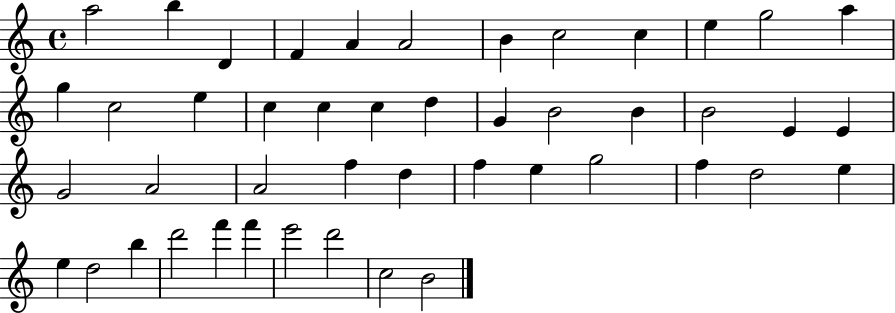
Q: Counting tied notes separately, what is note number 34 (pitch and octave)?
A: F5